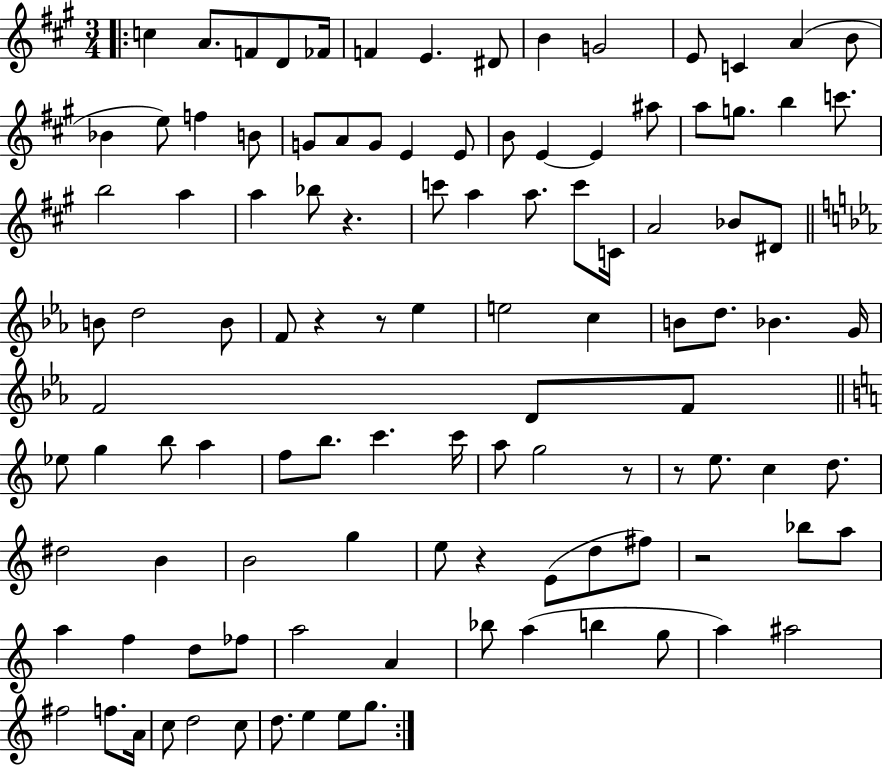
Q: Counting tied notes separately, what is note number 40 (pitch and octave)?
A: C4